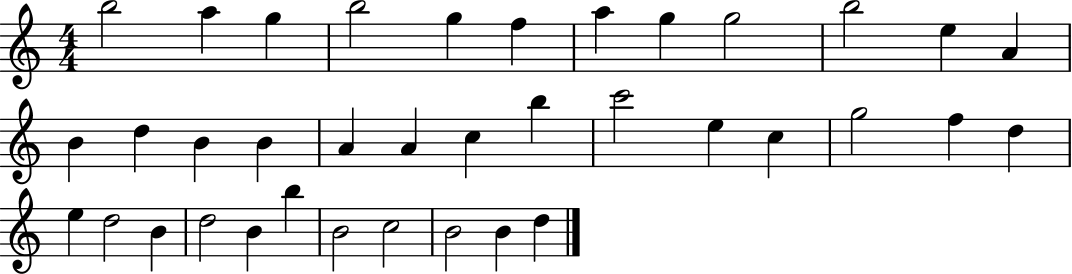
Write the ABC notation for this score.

X:1
T:
M:4/4
L:1/8
K:C
b4 a2 g2 | b4 g2 f2 | a2 g2 g4 | b4 e2 A2 |
B2 d2 B2 B2 | A2 A2 c2 b2 | c'4 e2 c2 | g4 f2 d2 |
e2 d4 B2 | d4 B2 b2 | B4 c4 | B4 B2 d2 |]